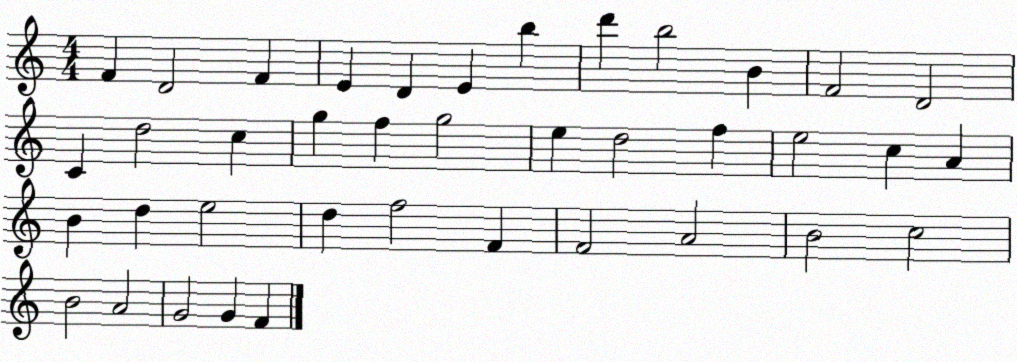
X:1
T:
M:4/4
L:1/8
K:C
F2 D4 F2 | E2 D2 E2 b2 | d'2 b4 B2 | F4 D4 |
C2 d4 c2 | g2 f2 g4 | e2 d4 f2 | e4 c2 A2 |
B2 d2 e4 | d2 f4 F2 | F4 A4 | B4 c4 |
B4 A4 | G4 G2 F2 |]